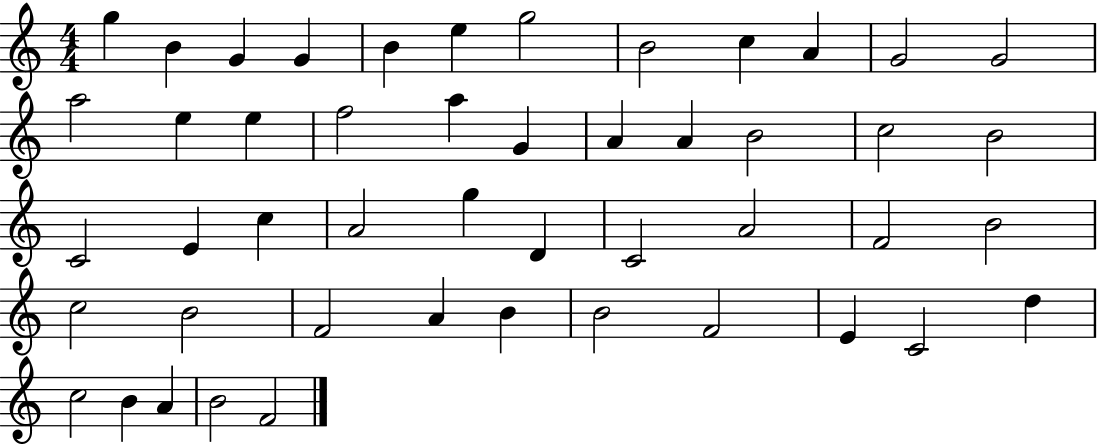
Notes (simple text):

G5/q B4/q G4/q G4/q B4/q E5/q G5/h B4/h C5/q A4/q G4/h G4/h A5/h E5/q E5/q F5/h A5/q G4/q A4/q A4/q B4/h C5/h B4/h C4/h E4/q C5/q A4/h G5/q D4/q C4/h A4/h F4/h B4/h C5/h B4/h F4/h A4/q B4/q B4/h F4/h E4/q C4/h D5/q C5/h B4/q A4/q B4/h F4/h